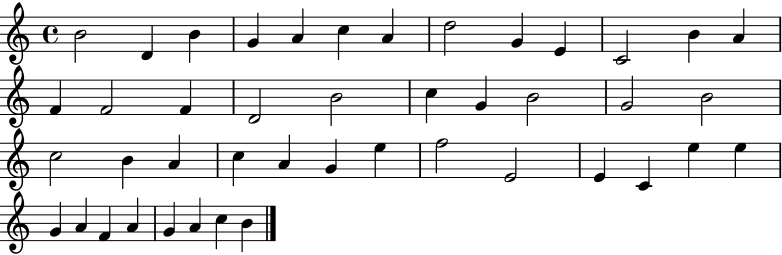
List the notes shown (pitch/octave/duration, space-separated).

B4/h D4/q B4/q G4/q A4/q C5/q A4/q D5/h G4/q E4/q C4/h B4/q A4/q F4/q F4/h F4/q D4/h B4/h C5/q G4/q B4/h G4/h B4/h C5/h B4/q A4/q C5/q A4/q G4/q E5/q F5/h E4/h E4/q C4/q E5/q E5/q G4/q A4/q F4/q A4/q G4/q A4/q C5/q B4/q